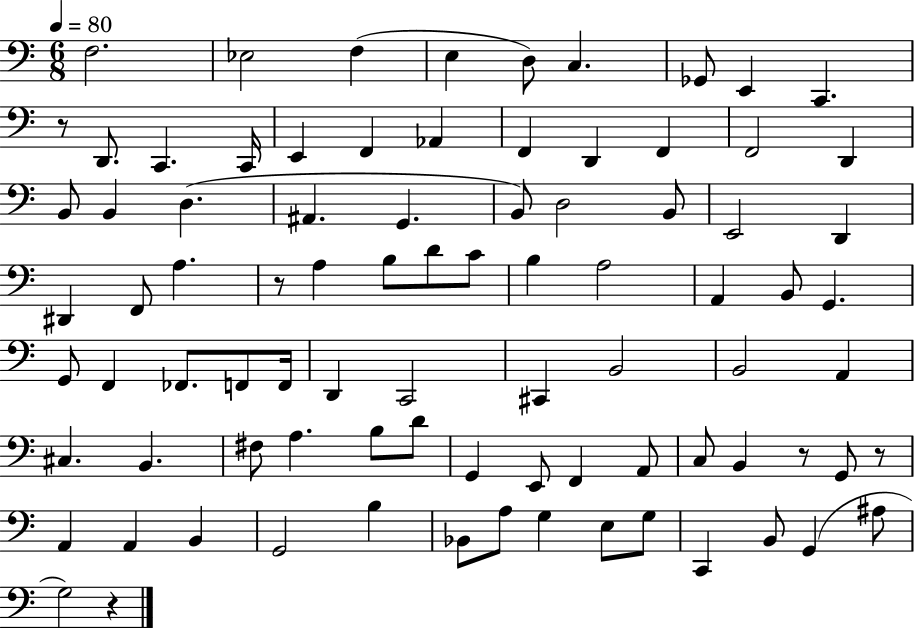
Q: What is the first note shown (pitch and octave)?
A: F3